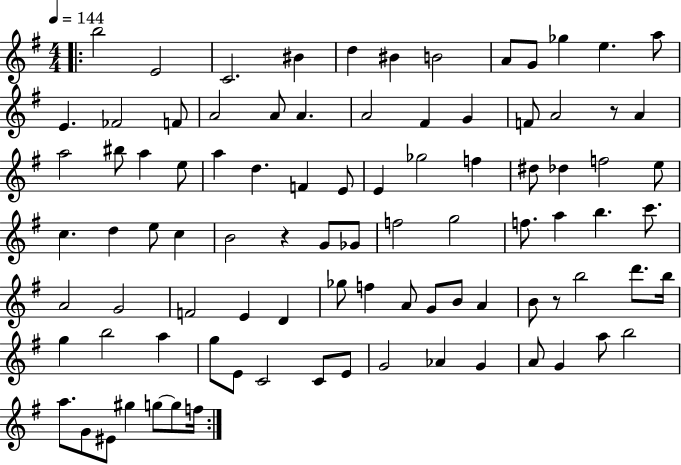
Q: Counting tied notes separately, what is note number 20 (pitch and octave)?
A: F#4